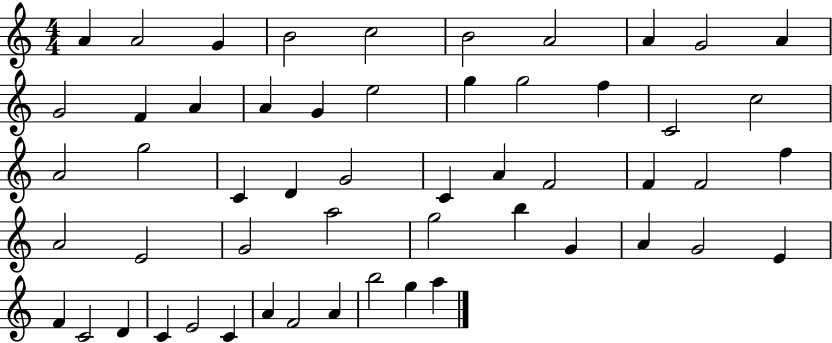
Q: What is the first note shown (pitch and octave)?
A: A4